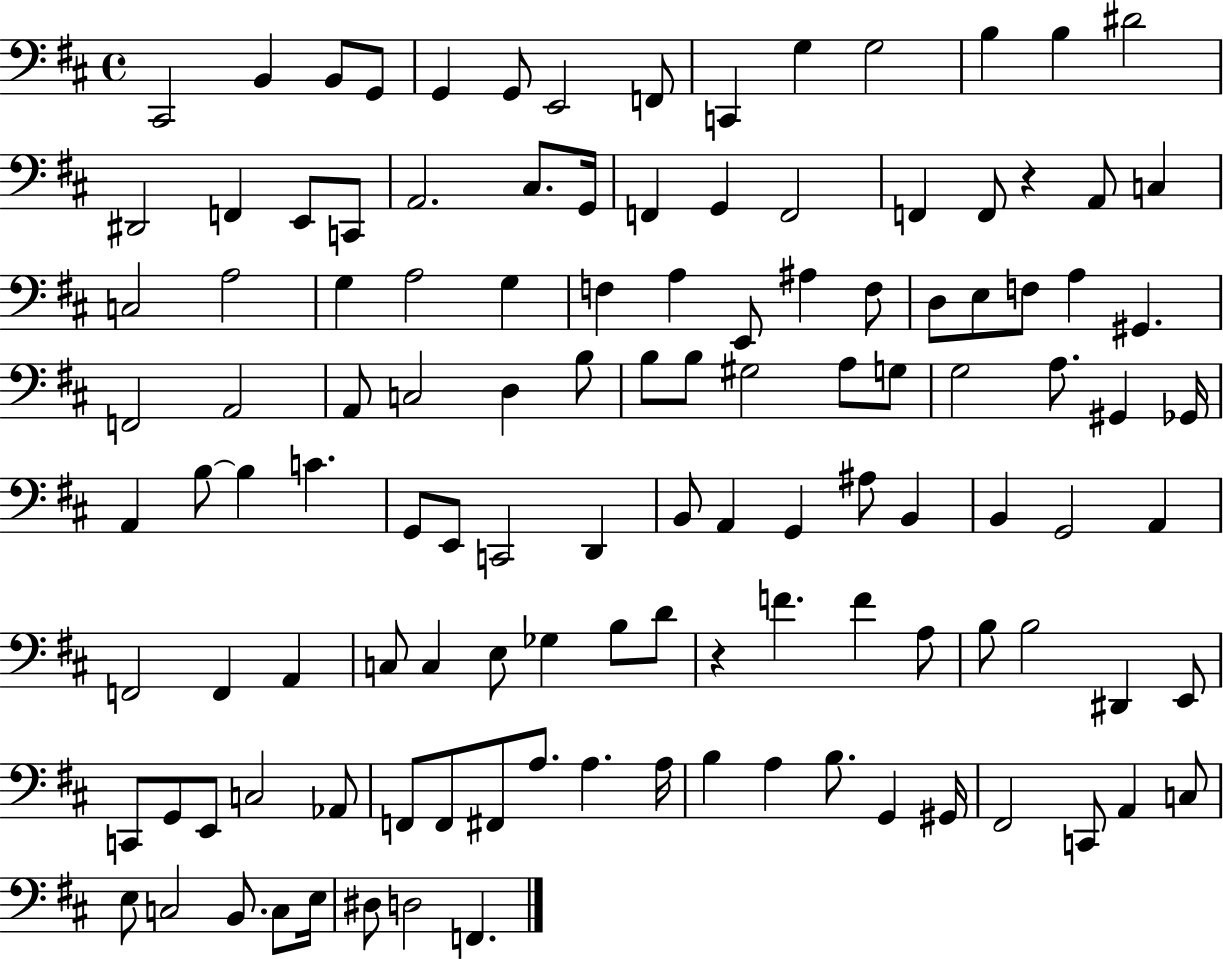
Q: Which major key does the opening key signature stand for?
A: D major